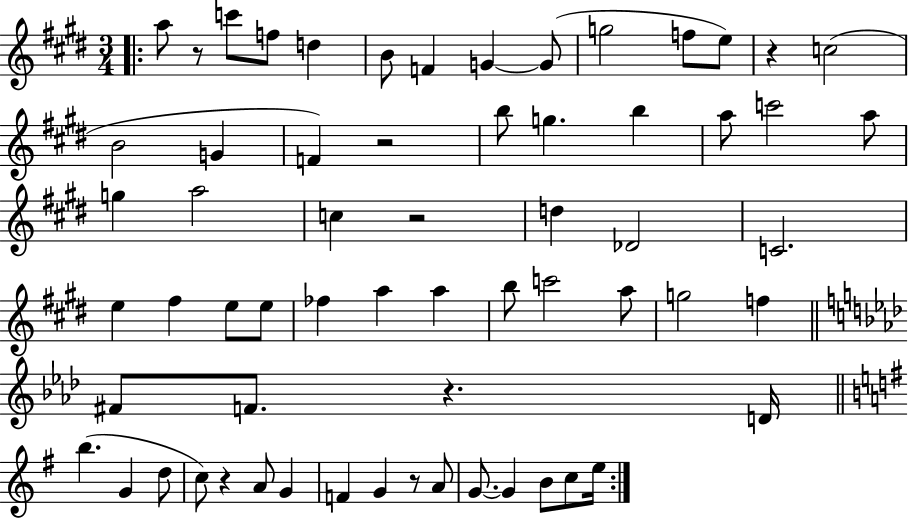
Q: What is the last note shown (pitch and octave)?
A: E5